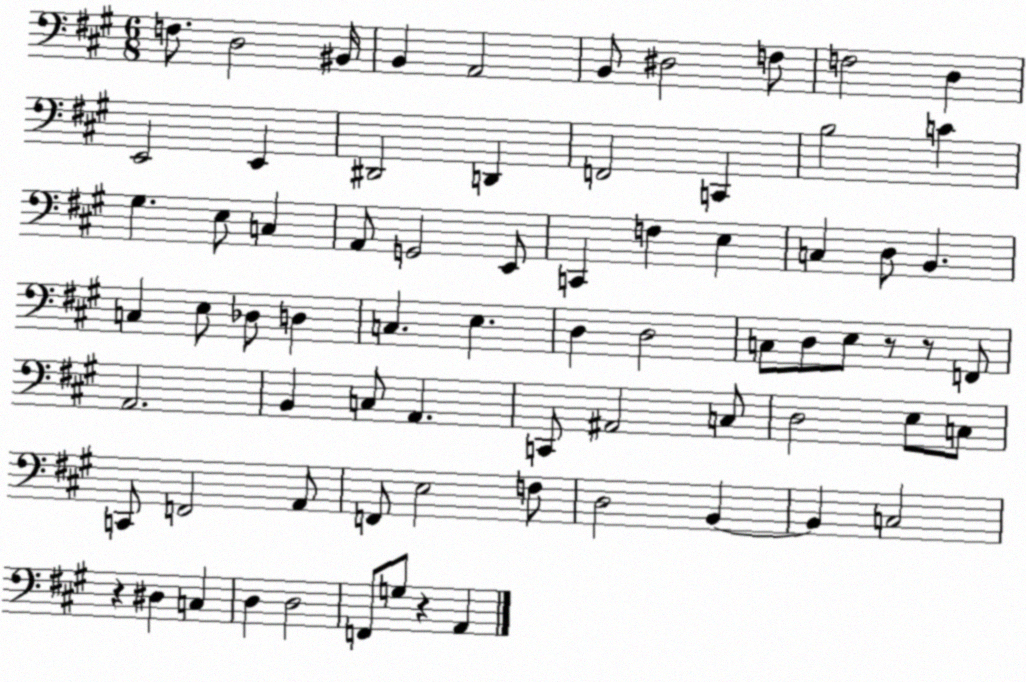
X:1
T:
M:6/8
L:1/8
K:A clef=bass
=F,3/2 D,4 ^B,,/2 | B,,2 A,,4 | B,, ^D,4 =F, | =F,4 D,2 |
E,,4 E,,2 | ^D,,4 =D,,2 | =F,,4 =C,,2 | B,4 =C2 |
G,3 E, =C,2 | A,, =G,,4 E,, | =C,,2 =F,2 E,2 | =C,2 D, B,,3 |
=C,2 E, _D, =D,2 | =C,3 E,3 | D,2 D,4 | =C, D, E, z z =F,, |
A,,6 | B,,2 =C, A,,3 | =C,, ^A,,4 =C, | D,4 E, =C, |
=C,, =F,,4 A,, | =F,, E,4 =F, | D,4 B,,2- | B,,2 =C,4 |
z2 ^D,2 =C,2 | D,2 D,4 | =F,, =G, z2 A,,2 |]